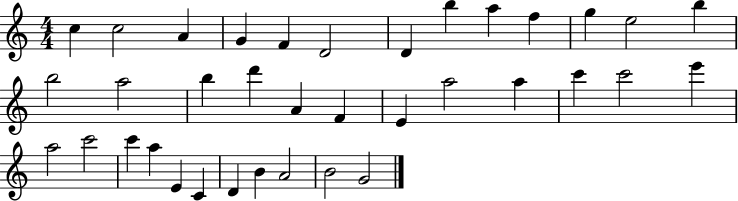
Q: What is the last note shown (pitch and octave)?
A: G4